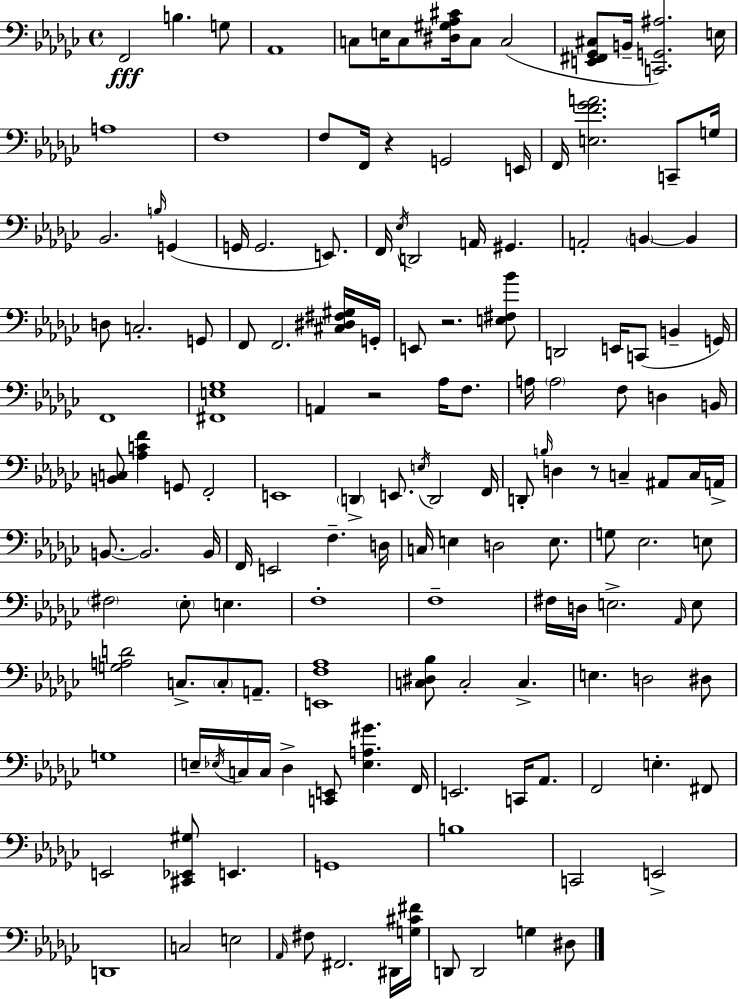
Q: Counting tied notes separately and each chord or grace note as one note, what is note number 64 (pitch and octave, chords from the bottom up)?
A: [Ab3,C4,F4]